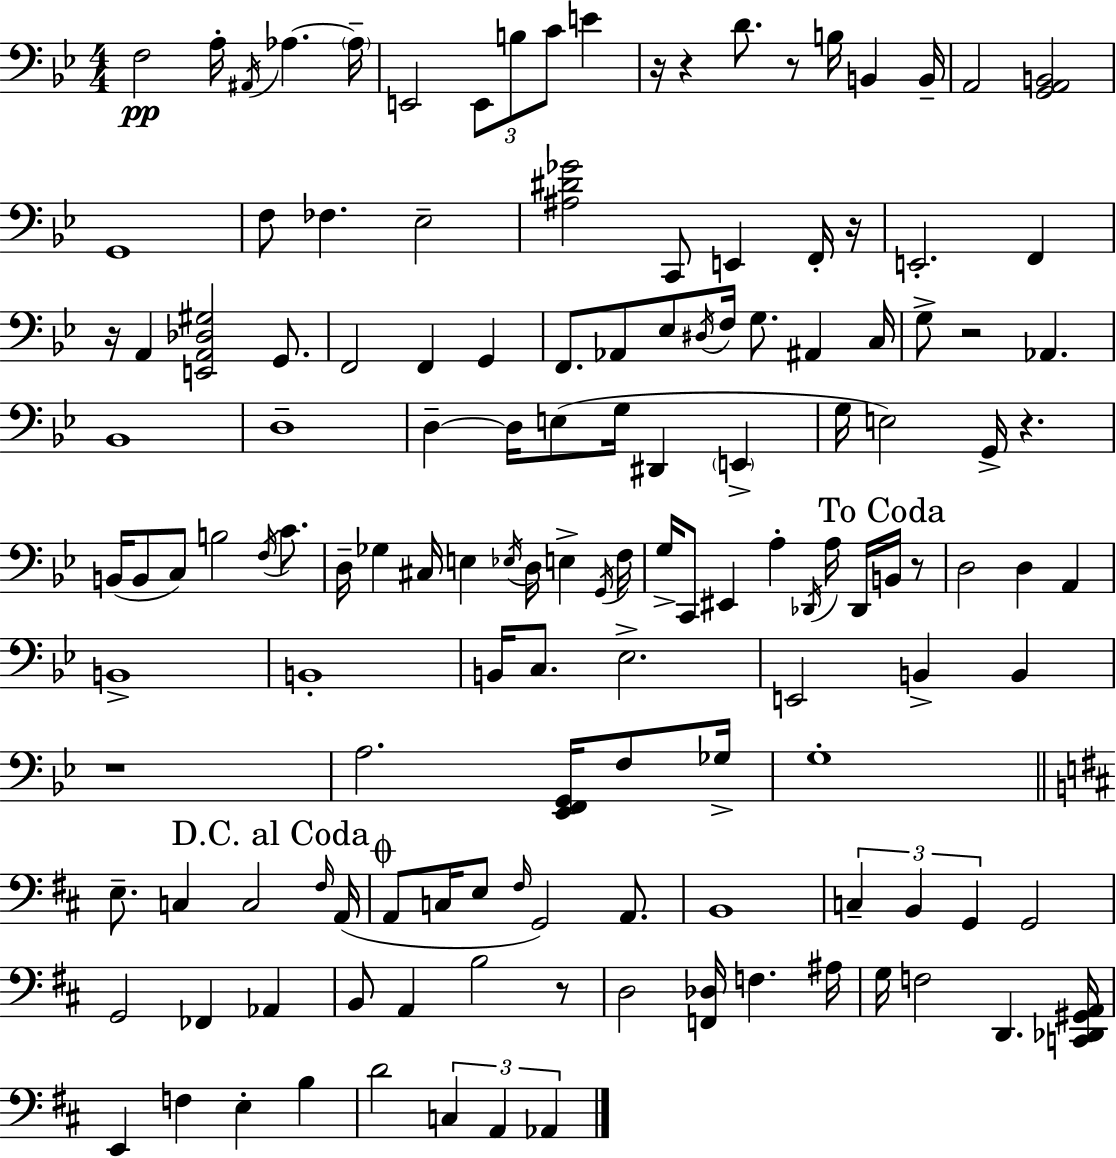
F3/h A3/s {A#2/s} Ab3/q. Ab3/s E2/h 3(E2/e B3/e C4/e) E4/q R/s R/q D4/e. R/e B3/s B2/q B2/s A2/h [G2,A2,B2]/h G2/w F3/e Fb3/q. Eb3/h [A#3,D#4,Gb4]/h C2/e E2/q F2/s R/s E2/h. F2/q R/s A2/q [E2,A2,Db3,G#3]/h G2/e. F2/h F2/q G2/q F2/e. Ab2/e Eb3/e {D#3/s} F3/s G3/e. A#2/q C3/s G3/e R/h Ab2/q. Bb2/w D3/w D3/q D3/s E3/e G3/s D#2/q E2/q G3/s E3/h G2/s R/q. B2/s B2/e C3/e B3/h {F3/s} C4/e. D3/s Gb3/q C#3/s E3/q {Eb3/s} D3/s E3/q {G2/s} F3/s G3/s C2/e E#2/q A3/q {Db2/s} A3/s Db2/s B2/s R/e D3/h D3/q A2/q B2/w B2/w B2/s C3/e. Eb3/h. E2/h B2/q B2/q R/w A3/h. [Eb2,F2,G2]/s F3/e Gb3/s G3/w E3/e. C3/q C3/h {F#3/s} A2/s A2/e C3/s E3/e {F#3/s} G2/h A2/e. B2/w 3(C3/q B2/q G2/q) G2/h G2/h Fb2/q Ab2/q B2/e A2/q B3/h R/e D3/h [F2,Db3]/s F3/q. A#3/s G3/s F3/h D2/q. [C2,Db2,G#2,A2]/s E2/q F3/q E3/q B3/q D4/h 3(C3/q A2/q Ab2/q)